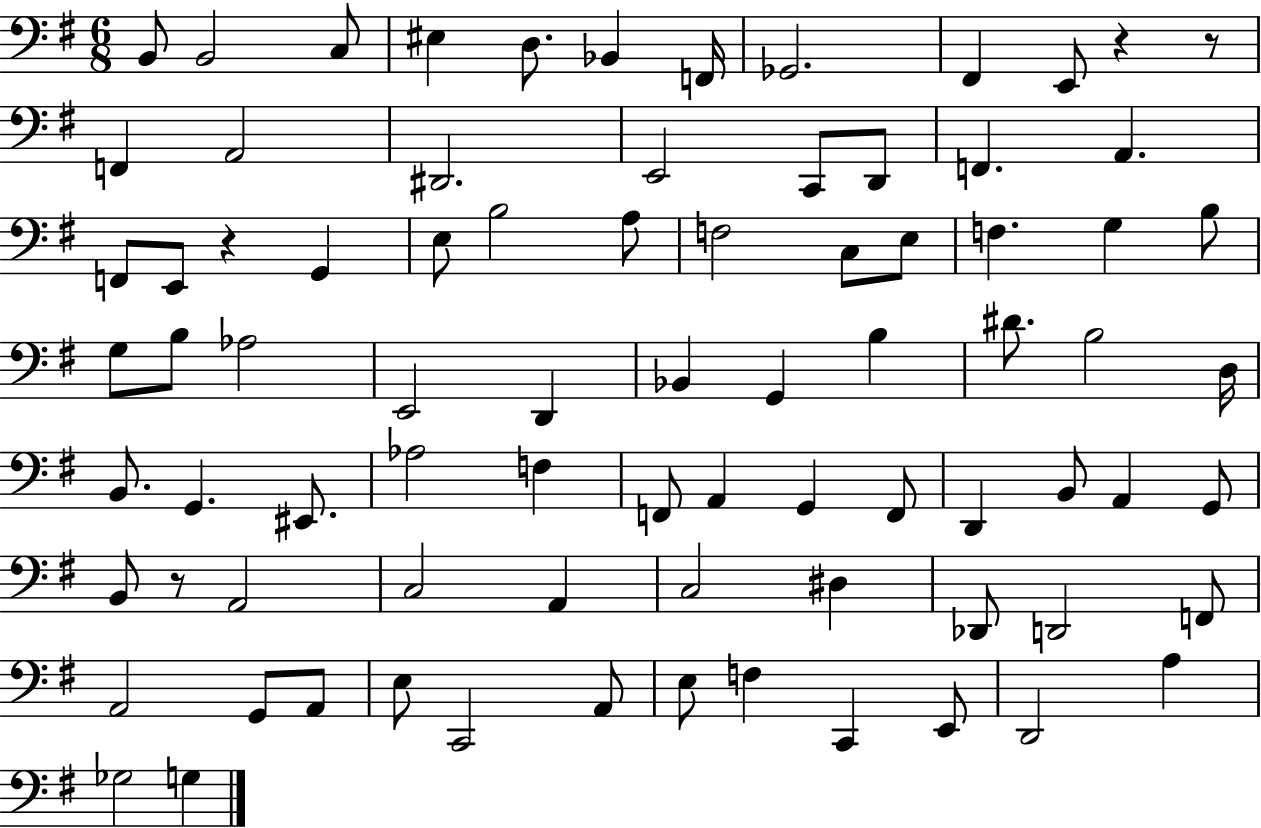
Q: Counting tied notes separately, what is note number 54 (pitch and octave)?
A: G2